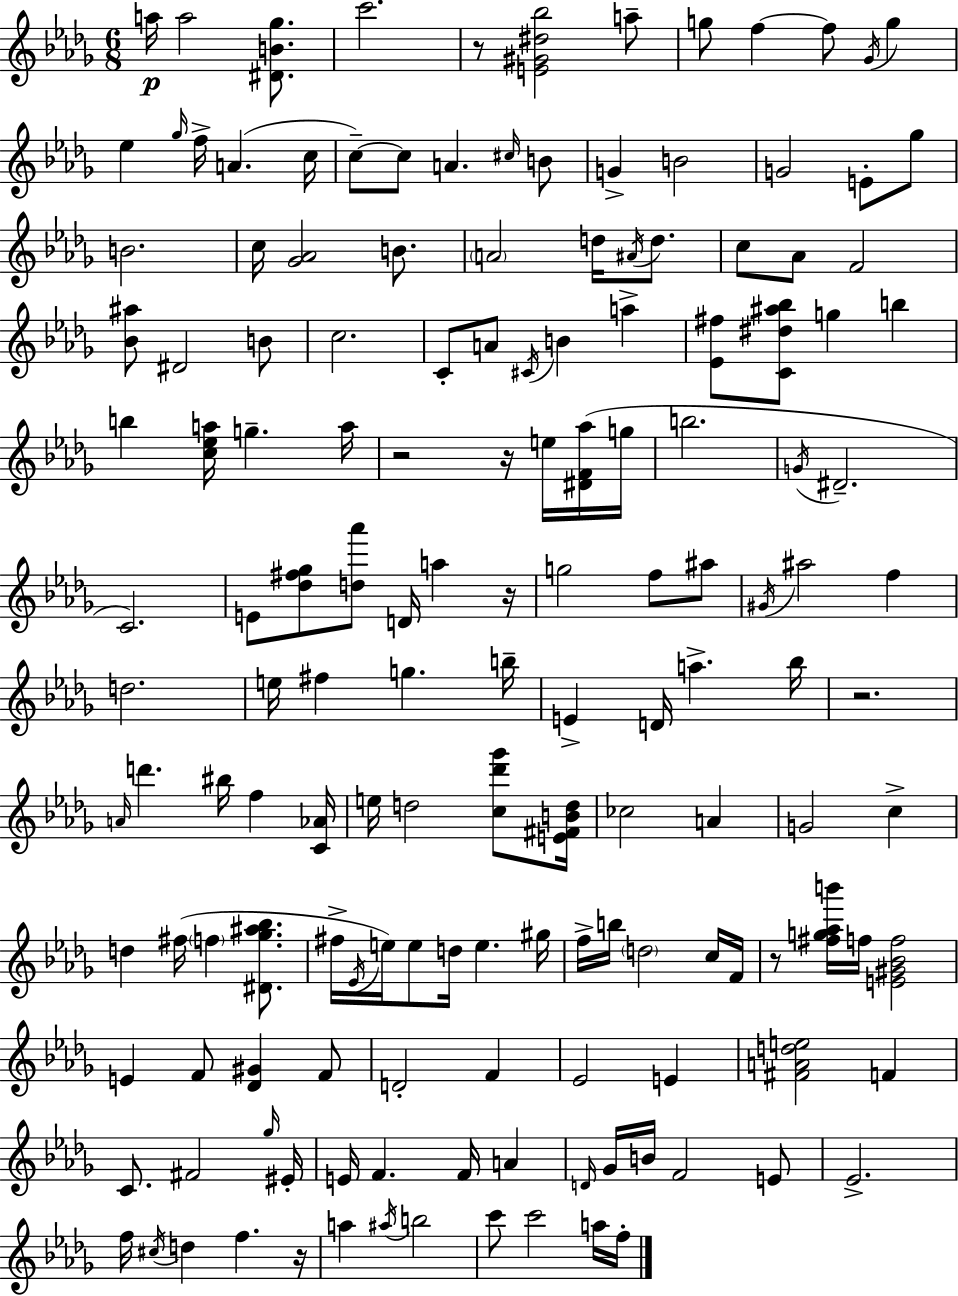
X:1
T:
M:6/8
L:1/8
K:Bbm
!p!=a/2 =a4 [^D=Bg]3/2 | c'6 | z [=E^G^db]4 !tenuto!=a | =g f2- f {/_G/2} =g2 |
e2 {g/2} !accent!f/2 (=A3 c/2 | !tenuto!c-) c =A3 {^c/2} =B | !accent!=G2 =B4 | =G4 .=E _g |
=B6 | c/2 [GA]4 =B3/2 | =A4 =d/2 {/^A/2} =d3/2 | c A F4 |
[B^a] ^D4 =B | c6 | .C =A {/^C/2} =B2 !accent!=a2 | [E^f] [C^d^ab] =g2 =b2 |
=b2 [ce=a]/2 !tenuto!=g3 =a/2 | z4 z/2 =e/2 ([^DFa]/2 =g/2 | =b6 | {/=G/2} !tenuto!^D6 |
C6) | =E [d^fg] [=da'] =D/2 =a2 z/2 | =g4 f ^a | {/^G/2} ^a4 f2 |
=d6 | =e/2 ^f2 =g3 !tenuto!=b/2 | !accent!=E2 =D/2 !accent!=a3 b/2 | z6 |
{=A/2} =d'3 ^b/2 f2 [C_A]/2 | =e/2 =d4 [c_d'g'] [=E^F=B=d]/2 | _c4 =A2 | =G4 !accent!c2 |
=d2 (^f/2 =f2 [^Dg^ab]3/2 | !accent!^f/2 {/E/2} =e/2) =e =d/2 =e3 ^g/2 | !accent!f/2 =b/2 =d4 c/2 F/2 | z [^f=ga=b']/2 =f/2 [=E^G_B=f]4 |
=E2 F [D^G]2 F | .=D4 F2 | E4 =E2 | [^F=A=d=e]4 =F2 |
C3/2 ^F4 {g/2} .^E/2 | =E/2 F3 F/2 =A2 | {=D/2} G/2 =B/2 F4 =E | !accent!E6 |
f/2 {/^c/2} =d2 f3 z/2 | =a2 {/^a/2} =b4 | c' c'4 =a/2 .f/2 |]